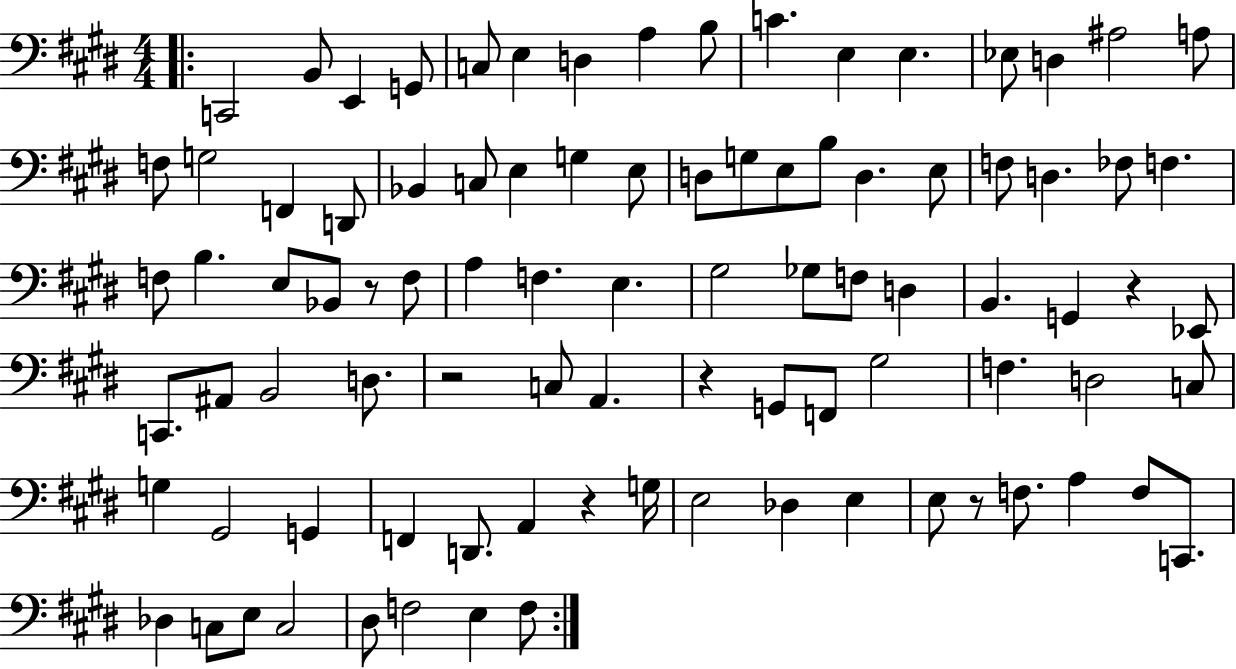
{
  \clef bass
  \numericTimeSignature
  \time 4/4
  \key e \major
  \repeat volta 2 { \bar ".|:" c,2 b,8 e,4 g,8 | c8 e4 d4 a4 b8 | c'4. e4 e4. | ees8 d4 ais2 a8 | \break f8 g2 f,4 d,8 | bes,4 c8 e4 g4 e8 | d8 g8 e8 b8 d4. e8 | f8 d4. fes8 f4. | \break f8 b4. e8 bes,8 r8 f8 | a4 f4. e4. | gis2 ges8 f8 d4 | b,4. g,4 r4 ees,8 | \break c,8. ais,8 b,2 d8. | r2 c8 a,4. | r4 g,8 f,8 gis2 | f4. d2 c8 | \break g4 gis,2 g,4 | f,4 d,8. a,4 r4 g16 | e2 des4 e4 | e8 r8 f8. a4 f8 c,8. | \break des4 c8 e8 c2 | dis8 f2 e4 f8 | }
}